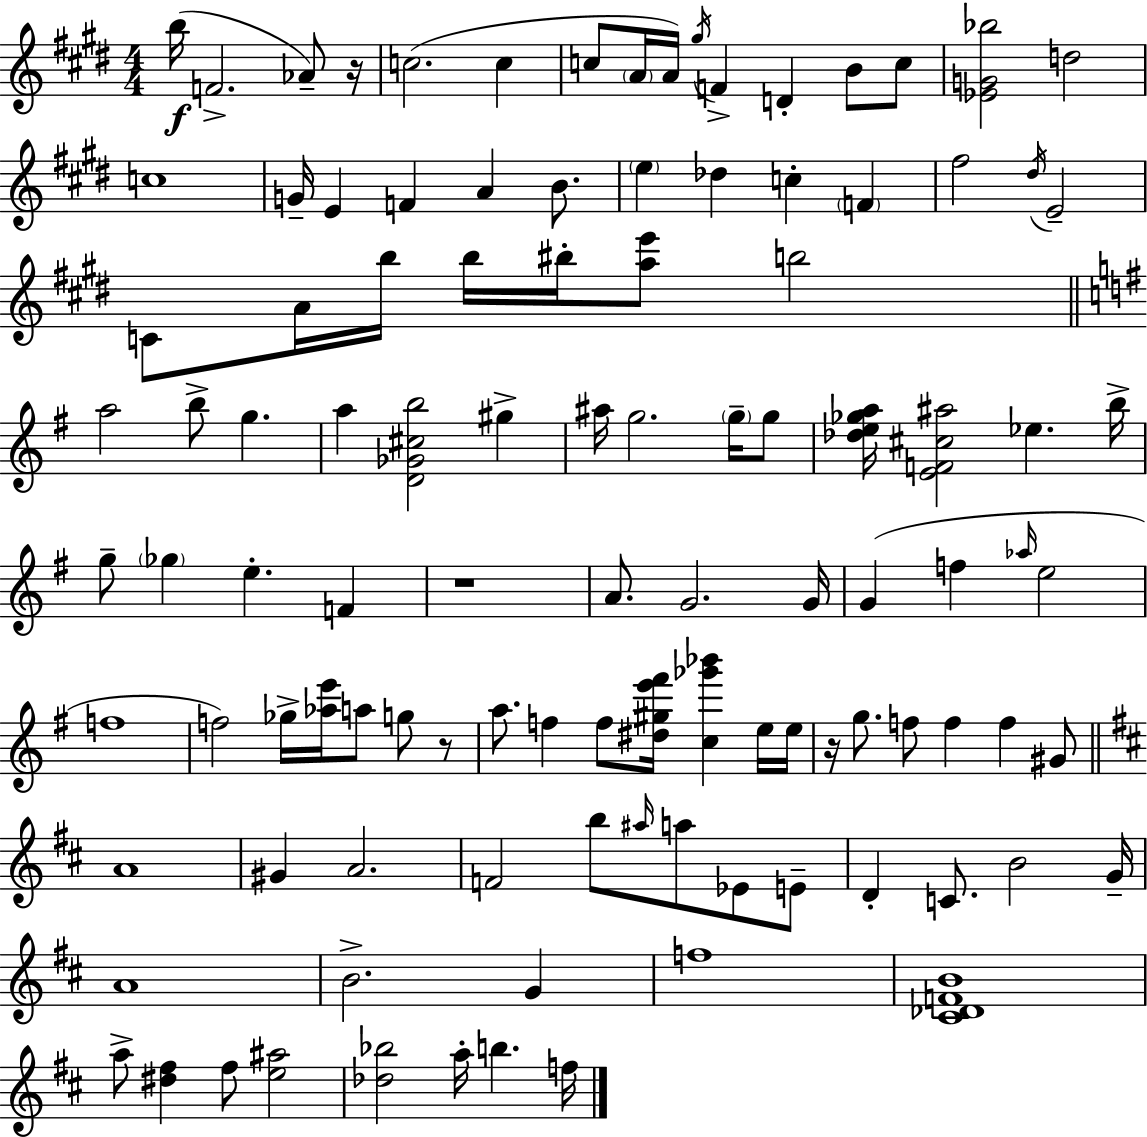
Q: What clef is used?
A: treble